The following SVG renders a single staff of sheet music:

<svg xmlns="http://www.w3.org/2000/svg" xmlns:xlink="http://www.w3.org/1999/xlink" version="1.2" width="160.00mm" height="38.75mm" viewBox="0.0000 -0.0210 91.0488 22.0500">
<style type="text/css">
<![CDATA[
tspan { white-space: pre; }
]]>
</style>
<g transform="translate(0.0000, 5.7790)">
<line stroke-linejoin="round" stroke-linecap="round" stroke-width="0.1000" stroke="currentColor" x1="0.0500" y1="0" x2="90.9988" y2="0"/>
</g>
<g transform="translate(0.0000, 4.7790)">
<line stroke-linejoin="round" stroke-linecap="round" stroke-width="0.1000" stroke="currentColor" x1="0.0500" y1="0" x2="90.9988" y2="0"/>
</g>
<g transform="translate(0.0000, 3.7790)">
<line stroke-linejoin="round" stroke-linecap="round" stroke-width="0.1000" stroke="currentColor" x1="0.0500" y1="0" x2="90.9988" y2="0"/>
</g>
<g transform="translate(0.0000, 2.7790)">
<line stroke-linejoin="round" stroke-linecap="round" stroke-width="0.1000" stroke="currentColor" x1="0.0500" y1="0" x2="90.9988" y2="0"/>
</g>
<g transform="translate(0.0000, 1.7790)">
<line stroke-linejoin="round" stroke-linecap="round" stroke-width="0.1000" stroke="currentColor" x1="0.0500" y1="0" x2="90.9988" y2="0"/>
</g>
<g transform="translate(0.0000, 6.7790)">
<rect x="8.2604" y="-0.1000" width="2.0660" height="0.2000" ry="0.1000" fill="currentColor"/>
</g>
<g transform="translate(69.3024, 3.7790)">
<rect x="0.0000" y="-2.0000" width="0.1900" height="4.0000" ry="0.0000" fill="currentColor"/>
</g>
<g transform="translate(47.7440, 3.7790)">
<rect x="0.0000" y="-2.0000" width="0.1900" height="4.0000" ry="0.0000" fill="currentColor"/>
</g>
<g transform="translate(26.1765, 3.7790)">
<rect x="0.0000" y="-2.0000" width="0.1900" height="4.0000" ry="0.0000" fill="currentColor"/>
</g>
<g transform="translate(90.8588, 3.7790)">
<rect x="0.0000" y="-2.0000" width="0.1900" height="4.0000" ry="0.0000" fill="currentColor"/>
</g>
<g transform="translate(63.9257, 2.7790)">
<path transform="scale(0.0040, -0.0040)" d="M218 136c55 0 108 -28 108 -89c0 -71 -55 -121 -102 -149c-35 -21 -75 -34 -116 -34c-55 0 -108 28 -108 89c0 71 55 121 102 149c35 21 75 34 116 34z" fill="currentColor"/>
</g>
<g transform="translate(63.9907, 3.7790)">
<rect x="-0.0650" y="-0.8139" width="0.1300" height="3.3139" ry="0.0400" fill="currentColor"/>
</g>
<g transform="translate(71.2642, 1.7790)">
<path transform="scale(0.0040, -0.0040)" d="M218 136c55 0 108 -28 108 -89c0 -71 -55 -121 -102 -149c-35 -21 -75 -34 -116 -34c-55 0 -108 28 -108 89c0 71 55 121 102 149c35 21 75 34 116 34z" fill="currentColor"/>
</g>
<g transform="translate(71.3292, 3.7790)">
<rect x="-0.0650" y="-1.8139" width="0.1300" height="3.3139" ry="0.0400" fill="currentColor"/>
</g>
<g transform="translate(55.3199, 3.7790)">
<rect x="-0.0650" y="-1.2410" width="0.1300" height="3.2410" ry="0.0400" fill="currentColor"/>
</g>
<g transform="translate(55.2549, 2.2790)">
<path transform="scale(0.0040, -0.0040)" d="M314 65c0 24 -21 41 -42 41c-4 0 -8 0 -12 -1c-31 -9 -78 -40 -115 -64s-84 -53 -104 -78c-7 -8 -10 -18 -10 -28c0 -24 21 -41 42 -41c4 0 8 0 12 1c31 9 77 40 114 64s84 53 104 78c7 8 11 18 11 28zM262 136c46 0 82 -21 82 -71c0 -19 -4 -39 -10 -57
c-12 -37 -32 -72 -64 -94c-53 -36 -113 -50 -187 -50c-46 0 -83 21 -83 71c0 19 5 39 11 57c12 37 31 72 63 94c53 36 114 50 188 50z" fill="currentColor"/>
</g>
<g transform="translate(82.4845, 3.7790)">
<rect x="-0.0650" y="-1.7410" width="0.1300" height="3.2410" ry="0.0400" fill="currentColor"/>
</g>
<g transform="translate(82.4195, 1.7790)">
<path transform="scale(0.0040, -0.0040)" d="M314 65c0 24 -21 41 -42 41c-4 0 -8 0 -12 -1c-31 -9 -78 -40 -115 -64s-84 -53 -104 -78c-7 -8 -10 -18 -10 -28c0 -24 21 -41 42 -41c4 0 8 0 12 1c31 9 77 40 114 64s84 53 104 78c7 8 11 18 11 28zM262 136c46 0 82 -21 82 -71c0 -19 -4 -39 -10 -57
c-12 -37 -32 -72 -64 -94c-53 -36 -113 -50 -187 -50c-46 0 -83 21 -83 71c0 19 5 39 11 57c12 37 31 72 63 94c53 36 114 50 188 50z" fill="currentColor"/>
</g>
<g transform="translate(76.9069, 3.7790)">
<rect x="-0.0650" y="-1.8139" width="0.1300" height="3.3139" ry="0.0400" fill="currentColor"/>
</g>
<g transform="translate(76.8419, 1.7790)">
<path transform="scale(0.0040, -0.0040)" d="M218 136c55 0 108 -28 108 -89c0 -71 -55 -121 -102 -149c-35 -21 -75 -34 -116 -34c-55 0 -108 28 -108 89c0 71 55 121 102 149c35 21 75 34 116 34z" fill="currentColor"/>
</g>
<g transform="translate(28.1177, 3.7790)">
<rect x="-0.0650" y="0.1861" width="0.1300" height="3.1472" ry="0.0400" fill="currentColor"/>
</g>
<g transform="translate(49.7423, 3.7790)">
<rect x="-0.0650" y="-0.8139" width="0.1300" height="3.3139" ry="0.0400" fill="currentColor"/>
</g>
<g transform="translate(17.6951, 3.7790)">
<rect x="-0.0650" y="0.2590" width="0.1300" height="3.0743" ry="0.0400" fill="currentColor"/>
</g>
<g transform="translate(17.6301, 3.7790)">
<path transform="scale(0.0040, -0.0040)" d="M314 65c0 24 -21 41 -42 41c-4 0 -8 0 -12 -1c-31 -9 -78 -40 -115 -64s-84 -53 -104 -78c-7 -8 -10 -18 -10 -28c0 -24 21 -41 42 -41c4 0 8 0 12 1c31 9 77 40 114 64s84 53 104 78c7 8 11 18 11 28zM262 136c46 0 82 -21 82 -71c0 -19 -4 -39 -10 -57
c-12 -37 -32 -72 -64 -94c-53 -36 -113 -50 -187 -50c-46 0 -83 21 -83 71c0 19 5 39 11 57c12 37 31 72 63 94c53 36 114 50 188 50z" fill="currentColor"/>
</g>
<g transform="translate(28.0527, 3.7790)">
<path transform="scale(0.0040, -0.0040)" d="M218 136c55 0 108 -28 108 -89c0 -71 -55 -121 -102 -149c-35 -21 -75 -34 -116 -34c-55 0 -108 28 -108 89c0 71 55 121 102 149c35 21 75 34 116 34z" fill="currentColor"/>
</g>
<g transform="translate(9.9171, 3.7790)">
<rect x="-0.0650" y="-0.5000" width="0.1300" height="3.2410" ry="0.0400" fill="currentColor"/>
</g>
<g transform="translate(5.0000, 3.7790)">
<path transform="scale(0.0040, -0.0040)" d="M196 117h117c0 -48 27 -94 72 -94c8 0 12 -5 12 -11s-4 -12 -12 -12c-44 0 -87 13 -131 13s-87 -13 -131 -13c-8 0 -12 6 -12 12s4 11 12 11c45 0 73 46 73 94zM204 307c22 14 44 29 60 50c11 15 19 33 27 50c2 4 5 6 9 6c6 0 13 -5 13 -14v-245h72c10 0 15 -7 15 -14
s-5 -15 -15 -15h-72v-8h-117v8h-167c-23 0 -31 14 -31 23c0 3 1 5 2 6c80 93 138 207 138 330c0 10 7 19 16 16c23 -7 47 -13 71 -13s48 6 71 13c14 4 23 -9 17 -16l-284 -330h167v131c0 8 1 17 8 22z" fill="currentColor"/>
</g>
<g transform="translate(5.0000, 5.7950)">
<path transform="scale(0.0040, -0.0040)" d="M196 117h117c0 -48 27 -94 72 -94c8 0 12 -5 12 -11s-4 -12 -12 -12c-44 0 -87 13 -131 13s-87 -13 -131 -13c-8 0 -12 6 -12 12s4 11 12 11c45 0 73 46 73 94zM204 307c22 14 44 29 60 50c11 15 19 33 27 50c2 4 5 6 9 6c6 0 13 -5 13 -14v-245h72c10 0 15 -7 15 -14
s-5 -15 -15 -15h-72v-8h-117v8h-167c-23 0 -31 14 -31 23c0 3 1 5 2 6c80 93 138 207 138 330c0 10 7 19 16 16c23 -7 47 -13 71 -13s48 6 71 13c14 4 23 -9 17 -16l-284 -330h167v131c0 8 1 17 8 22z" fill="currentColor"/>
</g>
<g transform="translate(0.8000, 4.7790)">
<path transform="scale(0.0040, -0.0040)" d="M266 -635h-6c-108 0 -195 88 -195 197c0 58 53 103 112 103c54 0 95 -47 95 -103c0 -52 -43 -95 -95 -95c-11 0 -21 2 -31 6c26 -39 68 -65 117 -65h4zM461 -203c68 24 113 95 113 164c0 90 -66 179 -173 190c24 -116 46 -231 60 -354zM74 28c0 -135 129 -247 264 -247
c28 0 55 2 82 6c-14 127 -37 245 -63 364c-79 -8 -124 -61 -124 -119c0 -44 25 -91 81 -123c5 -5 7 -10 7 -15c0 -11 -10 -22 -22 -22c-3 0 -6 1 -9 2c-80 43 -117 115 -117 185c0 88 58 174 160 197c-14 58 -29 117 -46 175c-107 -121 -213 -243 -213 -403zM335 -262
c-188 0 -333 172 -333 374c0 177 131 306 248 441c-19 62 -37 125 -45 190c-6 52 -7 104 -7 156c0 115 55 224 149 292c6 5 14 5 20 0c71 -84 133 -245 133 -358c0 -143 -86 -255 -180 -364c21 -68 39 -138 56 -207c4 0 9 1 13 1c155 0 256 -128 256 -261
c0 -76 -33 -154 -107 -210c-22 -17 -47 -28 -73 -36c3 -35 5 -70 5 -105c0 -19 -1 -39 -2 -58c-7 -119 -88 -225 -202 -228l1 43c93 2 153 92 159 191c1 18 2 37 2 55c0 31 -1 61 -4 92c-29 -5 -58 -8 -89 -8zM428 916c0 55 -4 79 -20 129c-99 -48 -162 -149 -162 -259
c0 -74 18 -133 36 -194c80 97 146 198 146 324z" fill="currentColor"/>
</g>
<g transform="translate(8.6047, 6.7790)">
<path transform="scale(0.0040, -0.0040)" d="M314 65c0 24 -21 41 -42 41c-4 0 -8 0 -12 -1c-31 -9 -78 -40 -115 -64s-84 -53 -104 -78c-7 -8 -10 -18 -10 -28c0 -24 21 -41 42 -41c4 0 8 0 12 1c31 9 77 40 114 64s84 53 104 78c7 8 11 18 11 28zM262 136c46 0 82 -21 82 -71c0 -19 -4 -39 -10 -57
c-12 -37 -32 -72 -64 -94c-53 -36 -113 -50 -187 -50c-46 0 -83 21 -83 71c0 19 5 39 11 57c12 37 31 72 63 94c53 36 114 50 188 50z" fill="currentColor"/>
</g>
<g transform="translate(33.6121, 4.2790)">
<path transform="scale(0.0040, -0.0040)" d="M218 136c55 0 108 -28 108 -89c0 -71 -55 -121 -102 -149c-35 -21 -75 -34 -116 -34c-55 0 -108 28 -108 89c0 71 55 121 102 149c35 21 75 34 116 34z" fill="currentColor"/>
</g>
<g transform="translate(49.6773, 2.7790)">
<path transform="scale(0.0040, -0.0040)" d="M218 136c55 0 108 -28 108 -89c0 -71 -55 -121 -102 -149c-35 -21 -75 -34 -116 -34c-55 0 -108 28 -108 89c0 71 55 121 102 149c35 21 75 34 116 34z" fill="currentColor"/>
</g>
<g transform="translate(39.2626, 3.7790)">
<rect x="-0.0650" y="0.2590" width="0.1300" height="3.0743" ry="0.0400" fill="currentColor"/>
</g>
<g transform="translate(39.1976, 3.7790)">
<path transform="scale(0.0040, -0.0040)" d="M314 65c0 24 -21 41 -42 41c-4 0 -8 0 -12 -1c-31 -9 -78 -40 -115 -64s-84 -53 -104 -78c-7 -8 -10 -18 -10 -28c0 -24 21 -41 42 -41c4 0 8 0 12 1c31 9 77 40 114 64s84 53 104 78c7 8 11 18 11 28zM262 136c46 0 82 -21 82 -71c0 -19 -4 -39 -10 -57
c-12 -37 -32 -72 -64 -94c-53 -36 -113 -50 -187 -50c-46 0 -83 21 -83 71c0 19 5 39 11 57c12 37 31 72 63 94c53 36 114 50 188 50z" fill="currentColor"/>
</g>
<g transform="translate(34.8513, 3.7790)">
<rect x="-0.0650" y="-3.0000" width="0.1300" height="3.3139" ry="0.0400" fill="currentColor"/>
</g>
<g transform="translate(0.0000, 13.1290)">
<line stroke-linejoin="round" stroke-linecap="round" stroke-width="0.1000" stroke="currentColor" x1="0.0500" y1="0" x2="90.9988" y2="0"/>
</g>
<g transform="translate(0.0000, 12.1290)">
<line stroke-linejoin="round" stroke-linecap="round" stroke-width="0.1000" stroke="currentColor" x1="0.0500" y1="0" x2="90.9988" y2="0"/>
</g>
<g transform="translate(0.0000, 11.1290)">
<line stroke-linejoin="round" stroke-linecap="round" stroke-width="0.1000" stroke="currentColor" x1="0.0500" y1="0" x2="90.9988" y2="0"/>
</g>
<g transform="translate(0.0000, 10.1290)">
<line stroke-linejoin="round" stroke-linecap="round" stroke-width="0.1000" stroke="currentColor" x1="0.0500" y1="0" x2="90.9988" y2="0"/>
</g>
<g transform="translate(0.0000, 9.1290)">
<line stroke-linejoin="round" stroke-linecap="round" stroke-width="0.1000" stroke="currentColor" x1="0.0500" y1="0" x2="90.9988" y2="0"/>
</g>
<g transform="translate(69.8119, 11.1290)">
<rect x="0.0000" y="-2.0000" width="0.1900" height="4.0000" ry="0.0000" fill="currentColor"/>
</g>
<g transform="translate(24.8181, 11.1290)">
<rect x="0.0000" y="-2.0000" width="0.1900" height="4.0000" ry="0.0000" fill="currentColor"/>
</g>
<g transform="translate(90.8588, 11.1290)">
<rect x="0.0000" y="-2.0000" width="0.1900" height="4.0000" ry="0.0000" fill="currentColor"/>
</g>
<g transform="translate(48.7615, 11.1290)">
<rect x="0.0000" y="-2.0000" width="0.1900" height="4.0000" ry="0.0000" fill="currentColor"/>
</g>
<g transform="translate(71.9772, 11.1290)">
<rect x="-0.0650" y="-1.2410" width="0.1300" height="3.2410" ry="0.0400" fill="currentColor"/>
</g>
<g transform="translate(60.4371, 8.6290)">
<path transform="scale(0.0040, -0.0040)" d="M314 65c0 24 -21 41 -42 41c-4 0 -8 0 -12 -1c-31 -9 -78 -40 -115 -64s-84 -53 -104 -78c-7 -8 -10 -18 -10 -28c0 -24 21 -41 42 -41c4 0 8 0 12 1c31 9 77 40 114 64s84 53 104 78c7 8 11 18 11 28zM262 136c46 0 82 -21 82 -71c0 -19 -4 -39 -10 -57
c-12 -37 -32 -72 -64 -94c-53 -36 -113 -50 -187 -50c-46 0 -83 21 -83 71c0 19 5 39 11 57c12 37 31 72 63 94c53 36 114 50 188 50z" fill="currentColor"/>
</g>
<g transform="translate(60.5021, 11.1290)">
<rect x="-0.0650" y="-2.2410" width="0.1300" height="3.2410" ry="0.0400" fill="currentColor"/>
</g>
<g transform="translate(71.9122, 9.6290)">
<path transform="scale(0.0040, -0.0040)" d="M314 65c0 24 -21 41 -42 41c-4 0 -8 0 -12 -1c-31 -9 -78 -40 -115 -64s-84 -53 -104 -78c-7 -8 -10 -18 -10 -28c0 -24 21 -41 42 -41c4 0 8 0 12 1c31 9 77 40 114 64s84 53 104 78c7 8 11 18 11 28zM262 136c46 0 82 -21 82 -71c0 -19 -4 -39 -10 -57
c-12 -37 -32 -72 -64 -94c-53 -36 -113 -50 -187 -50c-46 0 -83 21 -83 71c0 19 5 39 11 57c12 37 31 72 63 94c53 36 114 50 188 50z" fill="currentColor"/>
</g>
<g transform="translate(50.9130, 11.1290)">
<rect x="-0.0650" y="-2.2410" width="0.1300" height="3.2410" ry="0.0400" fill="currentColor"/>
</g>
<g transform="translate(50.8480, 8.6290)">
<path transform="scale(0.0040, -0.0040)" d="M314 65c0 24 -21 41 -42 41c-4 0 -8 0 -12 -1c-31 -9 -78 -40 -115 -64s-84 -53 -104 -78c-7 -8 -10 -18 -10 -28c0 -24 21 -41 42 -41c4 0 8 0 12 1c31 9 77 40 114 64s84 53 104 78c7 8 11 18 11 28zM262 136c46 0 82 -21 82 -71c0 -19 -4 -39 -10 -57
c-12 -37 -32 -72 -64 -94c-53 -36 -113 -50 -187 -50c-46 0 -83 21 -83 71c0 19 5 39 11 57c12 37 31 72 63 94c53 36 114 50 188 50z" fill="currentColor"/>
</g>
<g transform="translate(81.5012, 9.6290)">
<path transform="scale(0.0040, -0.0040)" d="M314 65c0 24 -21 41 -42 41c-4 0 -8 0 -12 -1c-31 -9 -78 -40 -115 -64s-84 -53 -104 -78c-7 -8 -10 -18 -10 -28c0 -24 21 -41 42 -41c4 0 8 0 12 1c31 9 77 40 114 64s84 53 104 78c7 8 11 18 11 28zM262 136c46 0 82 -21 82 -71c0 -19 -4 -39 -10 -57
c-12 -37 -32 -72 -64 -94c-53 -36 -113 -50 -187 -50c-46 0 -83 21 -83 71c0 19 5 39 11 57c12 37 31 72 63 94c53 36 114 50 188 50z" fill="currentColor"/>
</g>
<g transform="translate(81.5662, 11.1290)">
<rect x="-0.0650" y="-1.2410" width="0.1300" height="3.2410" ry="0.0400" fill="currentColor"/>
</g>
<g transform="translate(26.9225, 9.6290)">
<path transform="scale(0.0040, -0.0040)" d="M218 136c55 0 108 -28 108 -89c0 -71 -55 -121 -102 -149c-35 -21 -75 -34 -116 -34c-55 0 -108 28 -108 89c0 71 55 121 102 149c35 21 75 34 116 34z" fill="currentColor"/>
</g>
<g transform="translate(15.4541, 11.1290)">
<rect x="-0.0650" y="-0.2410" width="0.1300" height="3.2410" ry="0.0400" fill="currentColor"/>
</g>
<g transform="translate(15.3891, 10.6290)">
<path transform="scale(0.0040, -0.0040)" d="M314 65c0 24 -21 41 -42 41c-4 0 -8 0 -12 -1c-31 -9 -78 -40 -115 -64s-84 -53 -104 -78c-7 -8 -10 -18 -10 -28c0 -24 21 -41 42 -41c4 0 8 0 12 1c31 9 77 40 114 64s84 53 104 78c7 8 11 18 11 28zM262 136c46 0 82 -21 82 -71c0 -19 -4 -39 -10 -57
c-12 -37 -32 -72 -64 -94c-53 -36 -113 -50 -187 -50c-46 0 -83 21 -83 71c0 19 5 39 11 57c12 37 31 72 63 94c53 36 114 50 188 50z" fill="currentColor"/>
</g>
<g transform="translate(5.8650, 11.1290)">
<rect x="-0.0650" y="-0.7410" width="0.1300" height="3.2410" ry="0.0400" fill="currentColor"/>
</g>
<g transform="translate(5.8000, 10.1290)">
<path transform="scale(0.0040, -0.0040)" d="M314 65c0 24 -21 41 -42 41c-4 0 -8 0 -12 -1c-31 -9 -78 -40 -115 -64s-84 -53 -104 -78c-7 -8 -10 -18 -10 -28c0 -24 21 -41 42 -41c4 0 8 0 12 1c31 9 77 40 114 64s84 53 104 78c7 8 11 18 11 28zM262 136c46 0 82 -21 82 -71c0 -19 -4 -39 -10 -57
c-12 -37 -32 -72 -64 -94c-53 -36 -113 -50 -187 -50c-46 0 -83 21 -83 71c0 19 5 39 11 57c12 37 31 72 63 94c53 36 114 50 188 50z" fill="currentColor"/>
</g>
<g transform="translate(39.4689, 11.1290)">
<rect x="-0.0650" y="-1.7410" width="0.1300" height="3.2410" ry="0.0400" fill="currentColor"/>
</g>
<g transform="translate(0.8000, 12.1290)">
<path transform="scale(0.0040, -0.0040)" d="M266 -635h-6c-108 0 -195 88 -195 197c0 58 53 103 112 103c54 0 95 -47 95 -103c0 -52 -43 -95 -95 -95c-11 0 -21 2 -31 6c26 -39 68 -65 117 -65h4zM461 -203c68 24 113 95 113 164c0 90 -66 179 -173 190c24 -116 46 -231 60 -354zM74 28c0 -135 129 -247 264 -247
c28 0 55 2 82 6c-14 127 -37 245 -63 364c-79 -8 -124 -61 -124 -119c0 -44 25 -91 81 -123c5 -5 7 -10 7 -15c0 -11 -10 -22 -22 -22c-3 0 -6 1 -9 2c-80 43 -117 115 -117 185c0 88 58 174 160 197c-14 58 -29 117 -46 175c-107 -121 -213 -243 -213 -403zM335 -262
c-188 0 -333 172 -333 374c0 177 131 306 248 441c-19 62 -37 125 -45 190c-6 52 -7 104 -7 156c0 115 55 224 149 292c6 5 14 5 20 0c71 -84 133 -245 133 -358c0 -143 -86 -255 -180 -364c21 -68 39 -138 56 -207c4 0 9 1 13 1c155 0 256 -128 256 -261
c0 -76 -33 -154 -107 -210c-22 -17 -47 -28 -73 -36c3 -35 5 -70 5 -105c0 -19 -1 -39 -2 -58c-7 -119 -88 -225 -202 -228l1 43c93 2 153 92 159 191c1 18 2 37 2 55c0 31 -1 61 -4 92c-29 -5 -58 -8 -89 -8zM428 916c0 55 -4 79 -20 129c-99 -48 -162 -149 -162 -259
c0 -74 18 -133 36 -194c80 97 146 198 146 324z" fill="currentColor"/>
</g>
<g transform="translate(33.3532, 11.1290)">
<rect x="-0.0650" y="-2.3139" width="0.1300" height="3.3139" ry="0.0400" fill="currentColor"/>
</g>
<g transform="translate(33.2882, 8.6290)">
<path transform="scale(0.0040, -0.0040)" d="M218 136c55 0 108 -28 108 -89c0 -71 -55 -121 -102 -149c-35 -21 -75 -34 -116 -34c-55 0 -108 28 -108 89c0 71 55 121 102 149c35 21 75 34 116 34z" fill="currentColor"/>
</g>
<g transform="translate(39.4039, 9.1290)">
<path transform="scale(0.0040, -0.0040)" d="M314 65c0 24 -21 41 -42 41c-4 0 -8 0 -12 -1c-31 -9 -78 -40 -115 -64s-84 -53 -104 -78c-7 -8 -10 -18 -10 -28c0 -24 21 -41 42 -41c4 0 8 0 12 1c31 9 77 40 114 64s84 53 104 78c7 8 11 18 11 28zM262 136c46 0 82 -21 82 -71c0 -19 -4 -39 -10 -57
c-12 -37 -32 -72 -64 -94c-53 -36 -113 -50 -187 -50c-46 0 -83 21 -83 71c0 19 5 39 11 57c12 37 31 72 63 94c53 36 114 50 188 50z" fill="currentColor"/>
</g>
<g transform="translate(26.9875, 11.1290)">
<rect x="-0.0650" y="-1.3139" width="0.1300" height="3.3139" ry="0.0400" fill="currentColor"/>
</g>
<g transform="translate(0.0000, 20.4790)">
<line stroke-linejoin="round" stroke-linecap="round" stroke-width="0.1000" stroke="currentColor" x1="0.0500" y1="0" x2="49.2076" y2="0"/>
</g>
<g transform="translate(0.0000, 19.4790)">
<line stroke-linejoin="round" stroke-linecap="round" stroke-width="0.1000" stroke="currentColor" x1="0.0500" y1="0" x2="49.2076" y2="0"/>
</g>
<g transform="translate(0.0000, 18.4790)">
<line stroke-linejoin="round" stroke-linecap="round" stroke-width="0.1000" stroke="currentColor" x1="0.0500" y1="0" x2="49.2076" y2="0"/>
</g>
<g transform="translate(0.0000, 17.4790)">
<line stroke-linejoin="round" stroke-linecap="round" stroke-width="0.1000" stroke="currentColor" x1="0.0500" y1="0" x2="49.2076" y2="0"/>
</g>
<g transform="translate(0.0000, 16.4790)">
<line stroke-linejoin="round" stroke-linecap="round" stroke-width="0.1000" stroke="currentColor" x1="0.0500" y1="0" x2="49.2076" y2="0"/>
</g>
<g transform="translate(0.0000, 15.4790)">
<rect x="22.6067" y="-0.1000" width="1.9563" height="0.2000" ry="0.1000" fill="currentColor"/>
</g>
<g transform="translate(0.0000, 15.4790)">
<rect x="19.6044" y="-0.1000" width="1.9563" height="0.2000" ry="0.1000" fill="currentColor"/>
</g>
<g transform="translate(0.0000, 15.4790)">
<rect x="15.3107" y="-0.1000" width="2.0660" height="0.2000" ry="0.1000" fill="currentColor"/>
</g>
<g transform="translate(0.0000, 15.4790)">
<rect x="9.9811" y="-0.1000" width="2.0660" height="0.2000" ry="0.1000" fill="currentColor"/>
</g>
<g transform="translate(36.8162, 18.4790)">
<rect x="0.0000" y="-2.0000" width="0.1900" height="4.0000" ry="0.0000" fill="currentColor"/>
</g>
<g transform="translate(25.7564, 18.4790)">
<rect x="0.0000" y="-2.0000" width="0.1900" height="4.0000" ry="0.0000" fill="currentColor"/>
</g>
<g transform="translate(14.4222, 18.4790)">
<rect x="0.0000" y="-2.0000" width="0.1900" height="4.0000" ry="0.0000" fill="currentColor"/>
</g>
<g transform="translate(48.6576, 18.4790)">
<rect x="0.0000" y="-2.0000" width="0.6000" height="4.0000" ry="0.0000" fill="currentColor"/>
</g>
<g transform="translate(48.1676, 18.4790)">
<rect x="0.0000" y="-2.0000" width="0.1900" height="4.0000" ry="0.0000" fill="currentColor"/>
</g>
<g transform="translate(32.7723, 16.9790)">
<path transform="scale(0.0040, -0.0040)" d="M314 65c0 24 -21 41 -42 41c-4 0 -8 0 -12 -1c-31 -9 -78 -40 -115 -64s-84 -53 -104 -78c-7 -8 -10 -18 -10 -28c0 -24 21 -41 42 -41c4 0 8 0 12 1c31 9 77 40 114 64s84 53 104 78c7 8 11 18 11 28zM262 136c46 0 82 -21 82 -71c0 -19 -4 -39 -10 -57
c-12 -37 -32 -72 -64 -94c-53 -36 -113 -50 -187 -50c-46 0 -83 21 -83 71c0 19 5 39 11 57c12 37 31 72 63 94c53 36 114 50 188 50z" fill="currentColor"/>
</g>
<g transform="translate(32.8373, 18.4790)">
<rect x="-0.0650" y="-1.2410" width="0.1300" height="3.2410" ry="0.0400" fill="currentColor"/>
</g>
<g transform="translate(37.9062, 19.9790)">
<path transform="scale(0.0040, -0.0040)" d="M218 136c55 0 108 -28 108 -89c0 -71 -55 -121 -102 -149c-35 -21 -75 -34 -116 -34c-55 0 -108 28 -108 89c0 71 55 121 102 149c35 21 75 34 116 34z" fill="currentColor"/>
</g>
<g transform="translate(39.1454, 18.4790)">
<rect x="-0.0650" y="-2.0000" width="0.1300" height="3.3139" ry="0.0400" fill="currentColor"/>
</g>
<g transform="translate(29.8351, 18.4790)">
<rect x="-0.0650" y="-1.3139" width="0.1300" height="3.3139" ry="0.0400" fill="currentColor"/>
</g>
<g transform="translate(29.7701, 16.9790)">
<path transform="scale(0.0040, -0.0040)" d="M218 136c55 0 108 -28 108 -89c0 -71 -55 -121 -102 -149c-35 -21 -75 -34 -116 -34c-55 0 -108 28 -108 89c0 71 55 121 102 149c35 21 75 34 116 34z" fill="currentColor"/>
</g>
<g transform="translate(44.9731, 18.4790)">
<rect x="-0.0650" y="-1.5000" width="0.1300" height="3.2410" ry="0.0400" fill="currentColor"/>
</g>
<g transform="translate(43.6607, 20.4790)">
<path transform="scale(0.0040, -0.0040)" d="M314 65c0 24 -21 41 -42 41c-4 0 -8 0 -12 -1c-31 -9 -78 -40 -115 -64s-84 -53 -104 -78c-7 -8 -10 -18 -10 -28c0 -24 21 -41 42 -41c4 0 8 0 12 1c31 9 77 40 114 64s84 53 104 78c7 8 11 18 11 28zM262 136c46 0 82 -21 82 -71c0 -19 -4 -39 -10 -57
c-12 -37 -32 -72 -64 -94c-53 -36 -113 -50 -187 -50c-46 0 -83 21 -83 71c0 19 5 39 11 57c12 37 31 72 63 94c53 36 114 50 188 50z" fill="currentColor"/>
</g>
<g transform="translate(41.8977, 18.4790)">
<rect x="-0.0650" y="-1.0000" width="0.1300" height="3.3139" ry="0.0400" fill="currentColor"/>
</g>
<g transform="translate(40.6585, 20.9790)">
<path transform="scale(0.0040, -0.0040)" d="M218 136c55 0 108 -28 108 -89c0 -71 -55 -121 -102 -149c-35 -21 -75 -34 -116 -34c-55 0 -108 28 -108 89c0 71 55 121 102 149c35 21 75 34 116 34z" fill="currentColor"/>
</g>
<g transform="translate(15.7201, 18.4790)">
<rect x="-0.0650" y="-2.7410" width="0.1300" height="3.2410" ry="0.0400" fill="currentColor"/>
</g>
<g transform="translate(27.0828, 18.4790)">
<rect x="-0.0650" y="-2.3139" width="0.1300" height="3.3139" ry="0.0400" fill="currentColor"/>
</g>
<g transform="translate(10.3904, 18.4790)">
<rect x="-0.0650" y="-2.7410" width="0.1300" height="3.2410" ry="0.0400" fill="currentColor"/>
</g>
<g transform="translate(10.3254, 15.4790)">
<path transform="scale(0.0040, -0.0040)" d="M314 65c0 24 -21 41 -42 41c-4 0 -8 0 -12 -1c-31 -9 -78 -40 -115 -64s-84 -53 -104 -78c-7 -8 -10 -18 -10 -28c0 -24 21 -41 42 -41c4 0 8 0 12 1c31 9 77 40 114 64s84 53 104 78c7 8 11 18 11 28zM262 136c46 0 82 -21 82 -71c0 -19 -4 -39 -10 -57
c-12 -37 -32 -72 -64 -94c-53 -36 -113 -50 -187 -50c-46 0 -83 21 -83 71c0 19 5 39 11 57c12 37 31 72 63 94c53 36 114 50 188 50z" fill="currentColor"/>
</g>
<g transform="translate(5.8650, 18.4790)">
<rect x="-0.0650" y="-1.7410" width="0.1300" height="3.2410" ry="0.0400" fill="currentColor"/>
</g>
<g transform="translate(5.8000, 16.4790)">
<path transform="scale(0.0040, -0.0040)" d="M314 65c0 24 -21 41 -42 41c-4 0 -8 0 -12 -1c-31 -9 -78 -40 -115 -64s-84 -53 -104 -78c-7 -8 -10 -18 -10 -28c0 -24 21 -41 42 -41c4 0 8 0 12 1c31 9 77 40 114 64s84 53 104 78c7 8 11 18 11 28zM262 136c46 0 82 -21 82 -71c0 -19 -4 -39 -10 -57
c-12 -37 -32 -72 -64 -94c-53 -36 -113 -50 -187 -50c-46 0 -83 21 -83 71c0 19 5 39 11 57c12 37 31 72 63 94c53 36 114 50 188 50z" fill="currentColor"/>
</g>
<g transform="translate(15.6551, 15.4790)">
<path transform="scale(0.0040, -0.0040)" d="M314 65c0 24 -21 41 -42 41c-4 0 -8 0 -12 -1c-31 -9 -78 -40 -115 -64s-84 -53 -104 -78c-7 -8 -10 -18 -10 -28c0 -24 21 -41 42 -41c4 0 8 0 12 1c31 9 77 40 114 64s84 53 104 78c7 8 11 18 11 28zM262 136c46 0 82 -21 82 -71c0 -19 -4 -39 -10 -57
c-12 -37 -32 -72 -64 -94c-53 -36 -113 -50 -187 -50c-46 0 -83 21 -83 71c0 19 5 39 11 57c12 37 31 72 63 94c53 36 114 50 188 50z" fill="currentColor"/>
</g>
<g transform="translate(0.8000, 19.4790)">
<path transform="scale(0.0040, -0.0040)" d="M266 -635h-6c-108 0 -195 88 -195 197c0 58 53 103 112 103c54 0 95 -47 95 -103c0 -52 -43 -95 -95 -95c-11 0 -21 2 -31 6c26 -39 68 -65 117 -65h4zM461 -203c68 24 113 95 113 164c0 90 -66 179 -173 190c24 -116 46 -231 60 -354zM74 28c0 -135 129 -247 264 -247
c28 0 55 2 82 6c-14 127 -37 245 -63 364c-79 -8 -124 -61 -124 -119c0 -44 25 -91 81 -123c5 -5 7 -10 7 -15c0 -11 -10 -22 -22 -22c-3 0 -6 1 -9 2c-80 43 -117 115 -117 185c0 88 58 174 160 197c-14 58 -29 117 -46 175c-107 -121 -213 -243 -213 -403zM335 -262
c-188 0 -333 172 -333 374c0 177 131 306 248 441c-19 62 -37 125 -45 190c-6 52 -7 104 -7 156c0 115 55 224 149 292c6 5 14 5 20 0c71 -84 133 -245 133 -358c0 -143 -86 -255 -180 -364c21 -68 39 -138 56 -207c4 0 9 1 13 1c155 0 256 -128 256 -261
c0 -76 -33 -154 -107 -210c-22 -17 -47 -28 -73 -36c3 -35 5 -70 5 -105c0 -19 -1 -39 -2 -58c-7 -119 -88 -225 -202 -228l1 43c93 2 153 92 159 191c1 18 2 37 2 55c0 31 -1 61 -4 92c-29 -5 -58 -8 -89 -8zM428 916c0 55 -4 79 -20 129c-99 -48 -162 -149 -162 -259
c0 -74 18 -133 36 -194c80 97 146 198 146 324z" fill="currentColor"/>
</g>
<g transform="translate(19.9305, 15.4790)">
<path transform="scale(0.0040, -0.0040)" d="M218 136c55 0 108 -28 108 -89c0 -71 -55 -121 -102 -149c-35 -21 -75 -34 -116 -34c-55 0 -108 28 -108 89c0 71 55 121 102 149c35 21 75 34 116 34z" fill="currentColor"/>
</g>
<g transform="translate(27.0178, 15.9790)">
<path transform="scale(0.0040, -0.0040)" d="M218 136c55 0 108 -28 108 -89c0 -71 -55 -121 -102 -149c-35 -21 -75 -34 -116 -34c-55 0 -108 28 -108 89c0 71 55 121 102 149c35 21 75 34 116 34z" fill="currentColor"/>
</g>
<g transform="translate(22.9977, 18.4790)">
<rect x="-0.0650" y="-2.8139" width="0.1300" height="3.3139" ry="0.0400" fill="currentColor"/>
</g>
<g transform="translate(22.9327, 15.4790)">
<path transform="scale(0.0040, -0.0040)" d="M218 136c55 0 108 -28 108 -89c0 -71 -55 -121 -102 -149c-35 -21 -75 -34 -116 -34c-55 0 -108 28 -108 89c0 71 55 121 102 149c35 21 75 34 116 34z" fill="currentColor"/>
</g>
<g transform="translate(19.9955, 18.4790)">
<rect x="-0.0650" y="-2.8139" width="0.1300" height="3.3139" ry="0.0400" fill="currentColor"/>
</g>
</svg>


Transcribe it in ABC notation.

X:1
T:
M:4/4
L:1/8
K:C
C4 B4 | B2 A2 B4 | d2 e4 d2 | f2 f2 f4 |
d4 c4 | e2 g2 f4 | g4 g4 | e4 e4 |
f4 a4 | a4 a2 a2 | g2 e2 e4 | F2 D2 E4 |]